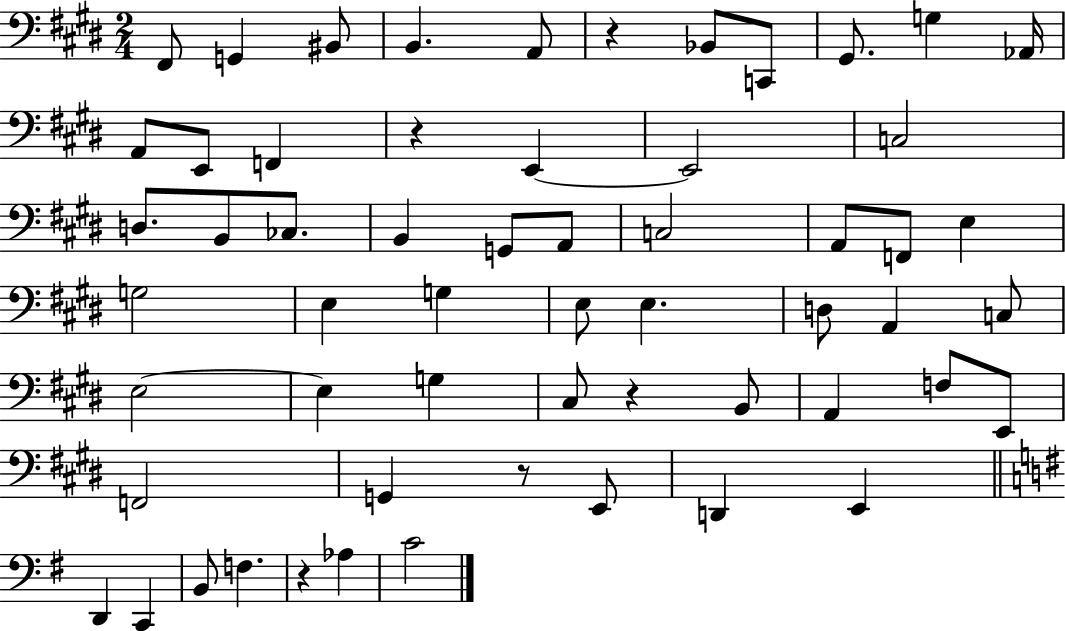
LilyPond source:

{
  \clef bass
  \numericTimeSignature
  \time 2/4
  \key e \major
  fis,8 g,4 bis,8 | b,4. a,8 | r4 bes,8 c,8 | gis,8. g4 aes,16 | \break a,8 e,8 f,4 | r4 e,4~ | e,2 | c2 | \break d8. b,8 ces8. | b,4 g,8 a,8 | c2 | a,8 f,8 e4 | \break g2 | e4 g4 | e8 e4. | d8 a,4 c8 | \break e2~ | e4 g4 | cis8 r4 b,8 | a,4 f8 e,8 | \break f,2 | g,4 r8 e,8 | d,4 e,4 | \bar "||" \break \key g \major d,4 c,4 | b,8 f4. | r4 aes4 | c'2 | \break \bar "|."
}